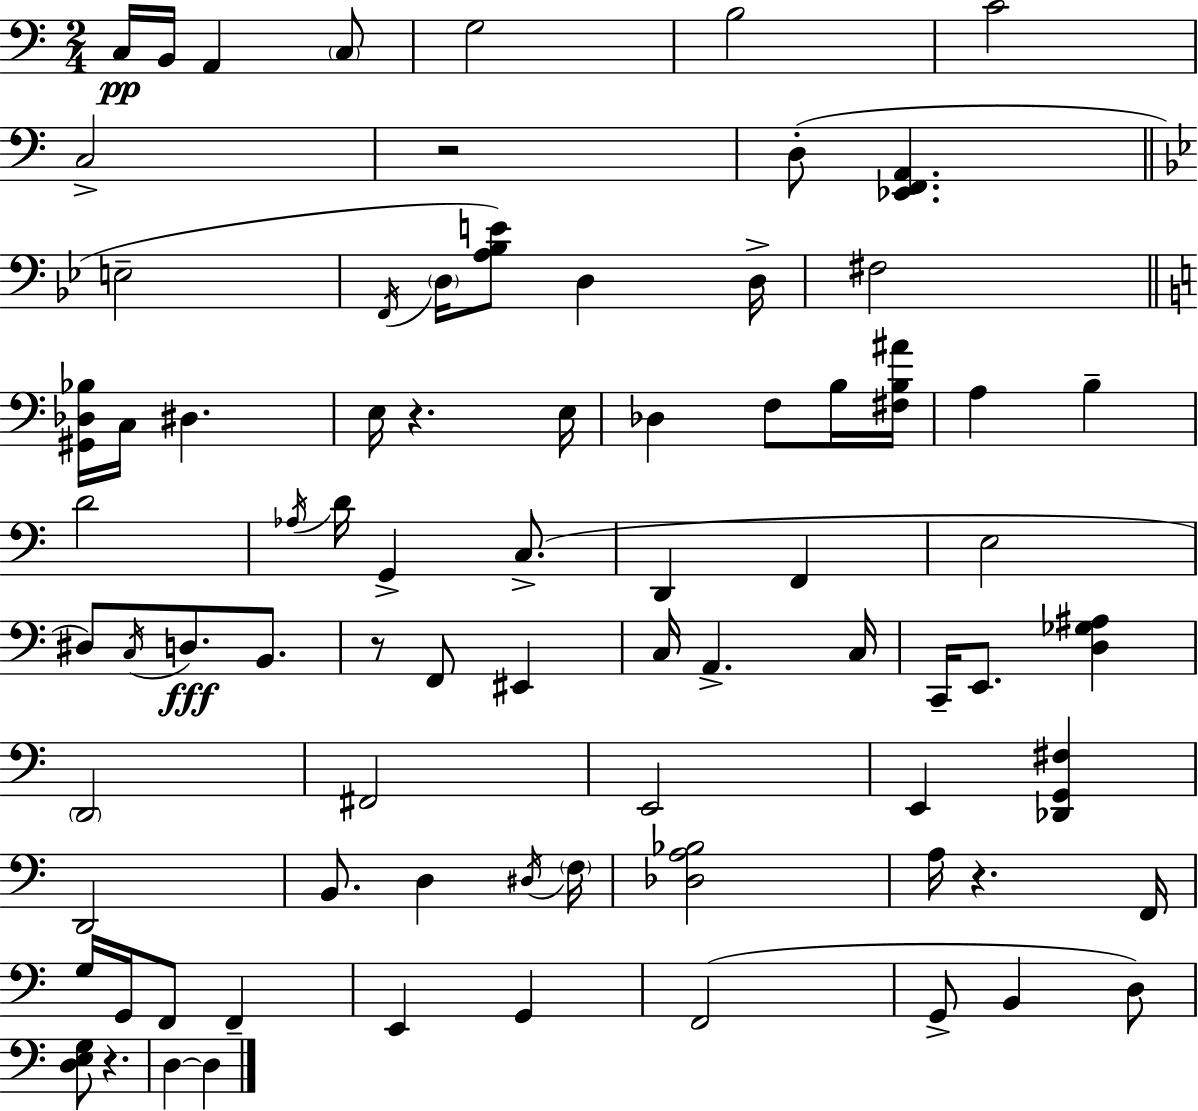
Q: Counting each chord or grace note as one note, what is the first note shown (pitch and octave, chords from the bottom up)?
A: C3